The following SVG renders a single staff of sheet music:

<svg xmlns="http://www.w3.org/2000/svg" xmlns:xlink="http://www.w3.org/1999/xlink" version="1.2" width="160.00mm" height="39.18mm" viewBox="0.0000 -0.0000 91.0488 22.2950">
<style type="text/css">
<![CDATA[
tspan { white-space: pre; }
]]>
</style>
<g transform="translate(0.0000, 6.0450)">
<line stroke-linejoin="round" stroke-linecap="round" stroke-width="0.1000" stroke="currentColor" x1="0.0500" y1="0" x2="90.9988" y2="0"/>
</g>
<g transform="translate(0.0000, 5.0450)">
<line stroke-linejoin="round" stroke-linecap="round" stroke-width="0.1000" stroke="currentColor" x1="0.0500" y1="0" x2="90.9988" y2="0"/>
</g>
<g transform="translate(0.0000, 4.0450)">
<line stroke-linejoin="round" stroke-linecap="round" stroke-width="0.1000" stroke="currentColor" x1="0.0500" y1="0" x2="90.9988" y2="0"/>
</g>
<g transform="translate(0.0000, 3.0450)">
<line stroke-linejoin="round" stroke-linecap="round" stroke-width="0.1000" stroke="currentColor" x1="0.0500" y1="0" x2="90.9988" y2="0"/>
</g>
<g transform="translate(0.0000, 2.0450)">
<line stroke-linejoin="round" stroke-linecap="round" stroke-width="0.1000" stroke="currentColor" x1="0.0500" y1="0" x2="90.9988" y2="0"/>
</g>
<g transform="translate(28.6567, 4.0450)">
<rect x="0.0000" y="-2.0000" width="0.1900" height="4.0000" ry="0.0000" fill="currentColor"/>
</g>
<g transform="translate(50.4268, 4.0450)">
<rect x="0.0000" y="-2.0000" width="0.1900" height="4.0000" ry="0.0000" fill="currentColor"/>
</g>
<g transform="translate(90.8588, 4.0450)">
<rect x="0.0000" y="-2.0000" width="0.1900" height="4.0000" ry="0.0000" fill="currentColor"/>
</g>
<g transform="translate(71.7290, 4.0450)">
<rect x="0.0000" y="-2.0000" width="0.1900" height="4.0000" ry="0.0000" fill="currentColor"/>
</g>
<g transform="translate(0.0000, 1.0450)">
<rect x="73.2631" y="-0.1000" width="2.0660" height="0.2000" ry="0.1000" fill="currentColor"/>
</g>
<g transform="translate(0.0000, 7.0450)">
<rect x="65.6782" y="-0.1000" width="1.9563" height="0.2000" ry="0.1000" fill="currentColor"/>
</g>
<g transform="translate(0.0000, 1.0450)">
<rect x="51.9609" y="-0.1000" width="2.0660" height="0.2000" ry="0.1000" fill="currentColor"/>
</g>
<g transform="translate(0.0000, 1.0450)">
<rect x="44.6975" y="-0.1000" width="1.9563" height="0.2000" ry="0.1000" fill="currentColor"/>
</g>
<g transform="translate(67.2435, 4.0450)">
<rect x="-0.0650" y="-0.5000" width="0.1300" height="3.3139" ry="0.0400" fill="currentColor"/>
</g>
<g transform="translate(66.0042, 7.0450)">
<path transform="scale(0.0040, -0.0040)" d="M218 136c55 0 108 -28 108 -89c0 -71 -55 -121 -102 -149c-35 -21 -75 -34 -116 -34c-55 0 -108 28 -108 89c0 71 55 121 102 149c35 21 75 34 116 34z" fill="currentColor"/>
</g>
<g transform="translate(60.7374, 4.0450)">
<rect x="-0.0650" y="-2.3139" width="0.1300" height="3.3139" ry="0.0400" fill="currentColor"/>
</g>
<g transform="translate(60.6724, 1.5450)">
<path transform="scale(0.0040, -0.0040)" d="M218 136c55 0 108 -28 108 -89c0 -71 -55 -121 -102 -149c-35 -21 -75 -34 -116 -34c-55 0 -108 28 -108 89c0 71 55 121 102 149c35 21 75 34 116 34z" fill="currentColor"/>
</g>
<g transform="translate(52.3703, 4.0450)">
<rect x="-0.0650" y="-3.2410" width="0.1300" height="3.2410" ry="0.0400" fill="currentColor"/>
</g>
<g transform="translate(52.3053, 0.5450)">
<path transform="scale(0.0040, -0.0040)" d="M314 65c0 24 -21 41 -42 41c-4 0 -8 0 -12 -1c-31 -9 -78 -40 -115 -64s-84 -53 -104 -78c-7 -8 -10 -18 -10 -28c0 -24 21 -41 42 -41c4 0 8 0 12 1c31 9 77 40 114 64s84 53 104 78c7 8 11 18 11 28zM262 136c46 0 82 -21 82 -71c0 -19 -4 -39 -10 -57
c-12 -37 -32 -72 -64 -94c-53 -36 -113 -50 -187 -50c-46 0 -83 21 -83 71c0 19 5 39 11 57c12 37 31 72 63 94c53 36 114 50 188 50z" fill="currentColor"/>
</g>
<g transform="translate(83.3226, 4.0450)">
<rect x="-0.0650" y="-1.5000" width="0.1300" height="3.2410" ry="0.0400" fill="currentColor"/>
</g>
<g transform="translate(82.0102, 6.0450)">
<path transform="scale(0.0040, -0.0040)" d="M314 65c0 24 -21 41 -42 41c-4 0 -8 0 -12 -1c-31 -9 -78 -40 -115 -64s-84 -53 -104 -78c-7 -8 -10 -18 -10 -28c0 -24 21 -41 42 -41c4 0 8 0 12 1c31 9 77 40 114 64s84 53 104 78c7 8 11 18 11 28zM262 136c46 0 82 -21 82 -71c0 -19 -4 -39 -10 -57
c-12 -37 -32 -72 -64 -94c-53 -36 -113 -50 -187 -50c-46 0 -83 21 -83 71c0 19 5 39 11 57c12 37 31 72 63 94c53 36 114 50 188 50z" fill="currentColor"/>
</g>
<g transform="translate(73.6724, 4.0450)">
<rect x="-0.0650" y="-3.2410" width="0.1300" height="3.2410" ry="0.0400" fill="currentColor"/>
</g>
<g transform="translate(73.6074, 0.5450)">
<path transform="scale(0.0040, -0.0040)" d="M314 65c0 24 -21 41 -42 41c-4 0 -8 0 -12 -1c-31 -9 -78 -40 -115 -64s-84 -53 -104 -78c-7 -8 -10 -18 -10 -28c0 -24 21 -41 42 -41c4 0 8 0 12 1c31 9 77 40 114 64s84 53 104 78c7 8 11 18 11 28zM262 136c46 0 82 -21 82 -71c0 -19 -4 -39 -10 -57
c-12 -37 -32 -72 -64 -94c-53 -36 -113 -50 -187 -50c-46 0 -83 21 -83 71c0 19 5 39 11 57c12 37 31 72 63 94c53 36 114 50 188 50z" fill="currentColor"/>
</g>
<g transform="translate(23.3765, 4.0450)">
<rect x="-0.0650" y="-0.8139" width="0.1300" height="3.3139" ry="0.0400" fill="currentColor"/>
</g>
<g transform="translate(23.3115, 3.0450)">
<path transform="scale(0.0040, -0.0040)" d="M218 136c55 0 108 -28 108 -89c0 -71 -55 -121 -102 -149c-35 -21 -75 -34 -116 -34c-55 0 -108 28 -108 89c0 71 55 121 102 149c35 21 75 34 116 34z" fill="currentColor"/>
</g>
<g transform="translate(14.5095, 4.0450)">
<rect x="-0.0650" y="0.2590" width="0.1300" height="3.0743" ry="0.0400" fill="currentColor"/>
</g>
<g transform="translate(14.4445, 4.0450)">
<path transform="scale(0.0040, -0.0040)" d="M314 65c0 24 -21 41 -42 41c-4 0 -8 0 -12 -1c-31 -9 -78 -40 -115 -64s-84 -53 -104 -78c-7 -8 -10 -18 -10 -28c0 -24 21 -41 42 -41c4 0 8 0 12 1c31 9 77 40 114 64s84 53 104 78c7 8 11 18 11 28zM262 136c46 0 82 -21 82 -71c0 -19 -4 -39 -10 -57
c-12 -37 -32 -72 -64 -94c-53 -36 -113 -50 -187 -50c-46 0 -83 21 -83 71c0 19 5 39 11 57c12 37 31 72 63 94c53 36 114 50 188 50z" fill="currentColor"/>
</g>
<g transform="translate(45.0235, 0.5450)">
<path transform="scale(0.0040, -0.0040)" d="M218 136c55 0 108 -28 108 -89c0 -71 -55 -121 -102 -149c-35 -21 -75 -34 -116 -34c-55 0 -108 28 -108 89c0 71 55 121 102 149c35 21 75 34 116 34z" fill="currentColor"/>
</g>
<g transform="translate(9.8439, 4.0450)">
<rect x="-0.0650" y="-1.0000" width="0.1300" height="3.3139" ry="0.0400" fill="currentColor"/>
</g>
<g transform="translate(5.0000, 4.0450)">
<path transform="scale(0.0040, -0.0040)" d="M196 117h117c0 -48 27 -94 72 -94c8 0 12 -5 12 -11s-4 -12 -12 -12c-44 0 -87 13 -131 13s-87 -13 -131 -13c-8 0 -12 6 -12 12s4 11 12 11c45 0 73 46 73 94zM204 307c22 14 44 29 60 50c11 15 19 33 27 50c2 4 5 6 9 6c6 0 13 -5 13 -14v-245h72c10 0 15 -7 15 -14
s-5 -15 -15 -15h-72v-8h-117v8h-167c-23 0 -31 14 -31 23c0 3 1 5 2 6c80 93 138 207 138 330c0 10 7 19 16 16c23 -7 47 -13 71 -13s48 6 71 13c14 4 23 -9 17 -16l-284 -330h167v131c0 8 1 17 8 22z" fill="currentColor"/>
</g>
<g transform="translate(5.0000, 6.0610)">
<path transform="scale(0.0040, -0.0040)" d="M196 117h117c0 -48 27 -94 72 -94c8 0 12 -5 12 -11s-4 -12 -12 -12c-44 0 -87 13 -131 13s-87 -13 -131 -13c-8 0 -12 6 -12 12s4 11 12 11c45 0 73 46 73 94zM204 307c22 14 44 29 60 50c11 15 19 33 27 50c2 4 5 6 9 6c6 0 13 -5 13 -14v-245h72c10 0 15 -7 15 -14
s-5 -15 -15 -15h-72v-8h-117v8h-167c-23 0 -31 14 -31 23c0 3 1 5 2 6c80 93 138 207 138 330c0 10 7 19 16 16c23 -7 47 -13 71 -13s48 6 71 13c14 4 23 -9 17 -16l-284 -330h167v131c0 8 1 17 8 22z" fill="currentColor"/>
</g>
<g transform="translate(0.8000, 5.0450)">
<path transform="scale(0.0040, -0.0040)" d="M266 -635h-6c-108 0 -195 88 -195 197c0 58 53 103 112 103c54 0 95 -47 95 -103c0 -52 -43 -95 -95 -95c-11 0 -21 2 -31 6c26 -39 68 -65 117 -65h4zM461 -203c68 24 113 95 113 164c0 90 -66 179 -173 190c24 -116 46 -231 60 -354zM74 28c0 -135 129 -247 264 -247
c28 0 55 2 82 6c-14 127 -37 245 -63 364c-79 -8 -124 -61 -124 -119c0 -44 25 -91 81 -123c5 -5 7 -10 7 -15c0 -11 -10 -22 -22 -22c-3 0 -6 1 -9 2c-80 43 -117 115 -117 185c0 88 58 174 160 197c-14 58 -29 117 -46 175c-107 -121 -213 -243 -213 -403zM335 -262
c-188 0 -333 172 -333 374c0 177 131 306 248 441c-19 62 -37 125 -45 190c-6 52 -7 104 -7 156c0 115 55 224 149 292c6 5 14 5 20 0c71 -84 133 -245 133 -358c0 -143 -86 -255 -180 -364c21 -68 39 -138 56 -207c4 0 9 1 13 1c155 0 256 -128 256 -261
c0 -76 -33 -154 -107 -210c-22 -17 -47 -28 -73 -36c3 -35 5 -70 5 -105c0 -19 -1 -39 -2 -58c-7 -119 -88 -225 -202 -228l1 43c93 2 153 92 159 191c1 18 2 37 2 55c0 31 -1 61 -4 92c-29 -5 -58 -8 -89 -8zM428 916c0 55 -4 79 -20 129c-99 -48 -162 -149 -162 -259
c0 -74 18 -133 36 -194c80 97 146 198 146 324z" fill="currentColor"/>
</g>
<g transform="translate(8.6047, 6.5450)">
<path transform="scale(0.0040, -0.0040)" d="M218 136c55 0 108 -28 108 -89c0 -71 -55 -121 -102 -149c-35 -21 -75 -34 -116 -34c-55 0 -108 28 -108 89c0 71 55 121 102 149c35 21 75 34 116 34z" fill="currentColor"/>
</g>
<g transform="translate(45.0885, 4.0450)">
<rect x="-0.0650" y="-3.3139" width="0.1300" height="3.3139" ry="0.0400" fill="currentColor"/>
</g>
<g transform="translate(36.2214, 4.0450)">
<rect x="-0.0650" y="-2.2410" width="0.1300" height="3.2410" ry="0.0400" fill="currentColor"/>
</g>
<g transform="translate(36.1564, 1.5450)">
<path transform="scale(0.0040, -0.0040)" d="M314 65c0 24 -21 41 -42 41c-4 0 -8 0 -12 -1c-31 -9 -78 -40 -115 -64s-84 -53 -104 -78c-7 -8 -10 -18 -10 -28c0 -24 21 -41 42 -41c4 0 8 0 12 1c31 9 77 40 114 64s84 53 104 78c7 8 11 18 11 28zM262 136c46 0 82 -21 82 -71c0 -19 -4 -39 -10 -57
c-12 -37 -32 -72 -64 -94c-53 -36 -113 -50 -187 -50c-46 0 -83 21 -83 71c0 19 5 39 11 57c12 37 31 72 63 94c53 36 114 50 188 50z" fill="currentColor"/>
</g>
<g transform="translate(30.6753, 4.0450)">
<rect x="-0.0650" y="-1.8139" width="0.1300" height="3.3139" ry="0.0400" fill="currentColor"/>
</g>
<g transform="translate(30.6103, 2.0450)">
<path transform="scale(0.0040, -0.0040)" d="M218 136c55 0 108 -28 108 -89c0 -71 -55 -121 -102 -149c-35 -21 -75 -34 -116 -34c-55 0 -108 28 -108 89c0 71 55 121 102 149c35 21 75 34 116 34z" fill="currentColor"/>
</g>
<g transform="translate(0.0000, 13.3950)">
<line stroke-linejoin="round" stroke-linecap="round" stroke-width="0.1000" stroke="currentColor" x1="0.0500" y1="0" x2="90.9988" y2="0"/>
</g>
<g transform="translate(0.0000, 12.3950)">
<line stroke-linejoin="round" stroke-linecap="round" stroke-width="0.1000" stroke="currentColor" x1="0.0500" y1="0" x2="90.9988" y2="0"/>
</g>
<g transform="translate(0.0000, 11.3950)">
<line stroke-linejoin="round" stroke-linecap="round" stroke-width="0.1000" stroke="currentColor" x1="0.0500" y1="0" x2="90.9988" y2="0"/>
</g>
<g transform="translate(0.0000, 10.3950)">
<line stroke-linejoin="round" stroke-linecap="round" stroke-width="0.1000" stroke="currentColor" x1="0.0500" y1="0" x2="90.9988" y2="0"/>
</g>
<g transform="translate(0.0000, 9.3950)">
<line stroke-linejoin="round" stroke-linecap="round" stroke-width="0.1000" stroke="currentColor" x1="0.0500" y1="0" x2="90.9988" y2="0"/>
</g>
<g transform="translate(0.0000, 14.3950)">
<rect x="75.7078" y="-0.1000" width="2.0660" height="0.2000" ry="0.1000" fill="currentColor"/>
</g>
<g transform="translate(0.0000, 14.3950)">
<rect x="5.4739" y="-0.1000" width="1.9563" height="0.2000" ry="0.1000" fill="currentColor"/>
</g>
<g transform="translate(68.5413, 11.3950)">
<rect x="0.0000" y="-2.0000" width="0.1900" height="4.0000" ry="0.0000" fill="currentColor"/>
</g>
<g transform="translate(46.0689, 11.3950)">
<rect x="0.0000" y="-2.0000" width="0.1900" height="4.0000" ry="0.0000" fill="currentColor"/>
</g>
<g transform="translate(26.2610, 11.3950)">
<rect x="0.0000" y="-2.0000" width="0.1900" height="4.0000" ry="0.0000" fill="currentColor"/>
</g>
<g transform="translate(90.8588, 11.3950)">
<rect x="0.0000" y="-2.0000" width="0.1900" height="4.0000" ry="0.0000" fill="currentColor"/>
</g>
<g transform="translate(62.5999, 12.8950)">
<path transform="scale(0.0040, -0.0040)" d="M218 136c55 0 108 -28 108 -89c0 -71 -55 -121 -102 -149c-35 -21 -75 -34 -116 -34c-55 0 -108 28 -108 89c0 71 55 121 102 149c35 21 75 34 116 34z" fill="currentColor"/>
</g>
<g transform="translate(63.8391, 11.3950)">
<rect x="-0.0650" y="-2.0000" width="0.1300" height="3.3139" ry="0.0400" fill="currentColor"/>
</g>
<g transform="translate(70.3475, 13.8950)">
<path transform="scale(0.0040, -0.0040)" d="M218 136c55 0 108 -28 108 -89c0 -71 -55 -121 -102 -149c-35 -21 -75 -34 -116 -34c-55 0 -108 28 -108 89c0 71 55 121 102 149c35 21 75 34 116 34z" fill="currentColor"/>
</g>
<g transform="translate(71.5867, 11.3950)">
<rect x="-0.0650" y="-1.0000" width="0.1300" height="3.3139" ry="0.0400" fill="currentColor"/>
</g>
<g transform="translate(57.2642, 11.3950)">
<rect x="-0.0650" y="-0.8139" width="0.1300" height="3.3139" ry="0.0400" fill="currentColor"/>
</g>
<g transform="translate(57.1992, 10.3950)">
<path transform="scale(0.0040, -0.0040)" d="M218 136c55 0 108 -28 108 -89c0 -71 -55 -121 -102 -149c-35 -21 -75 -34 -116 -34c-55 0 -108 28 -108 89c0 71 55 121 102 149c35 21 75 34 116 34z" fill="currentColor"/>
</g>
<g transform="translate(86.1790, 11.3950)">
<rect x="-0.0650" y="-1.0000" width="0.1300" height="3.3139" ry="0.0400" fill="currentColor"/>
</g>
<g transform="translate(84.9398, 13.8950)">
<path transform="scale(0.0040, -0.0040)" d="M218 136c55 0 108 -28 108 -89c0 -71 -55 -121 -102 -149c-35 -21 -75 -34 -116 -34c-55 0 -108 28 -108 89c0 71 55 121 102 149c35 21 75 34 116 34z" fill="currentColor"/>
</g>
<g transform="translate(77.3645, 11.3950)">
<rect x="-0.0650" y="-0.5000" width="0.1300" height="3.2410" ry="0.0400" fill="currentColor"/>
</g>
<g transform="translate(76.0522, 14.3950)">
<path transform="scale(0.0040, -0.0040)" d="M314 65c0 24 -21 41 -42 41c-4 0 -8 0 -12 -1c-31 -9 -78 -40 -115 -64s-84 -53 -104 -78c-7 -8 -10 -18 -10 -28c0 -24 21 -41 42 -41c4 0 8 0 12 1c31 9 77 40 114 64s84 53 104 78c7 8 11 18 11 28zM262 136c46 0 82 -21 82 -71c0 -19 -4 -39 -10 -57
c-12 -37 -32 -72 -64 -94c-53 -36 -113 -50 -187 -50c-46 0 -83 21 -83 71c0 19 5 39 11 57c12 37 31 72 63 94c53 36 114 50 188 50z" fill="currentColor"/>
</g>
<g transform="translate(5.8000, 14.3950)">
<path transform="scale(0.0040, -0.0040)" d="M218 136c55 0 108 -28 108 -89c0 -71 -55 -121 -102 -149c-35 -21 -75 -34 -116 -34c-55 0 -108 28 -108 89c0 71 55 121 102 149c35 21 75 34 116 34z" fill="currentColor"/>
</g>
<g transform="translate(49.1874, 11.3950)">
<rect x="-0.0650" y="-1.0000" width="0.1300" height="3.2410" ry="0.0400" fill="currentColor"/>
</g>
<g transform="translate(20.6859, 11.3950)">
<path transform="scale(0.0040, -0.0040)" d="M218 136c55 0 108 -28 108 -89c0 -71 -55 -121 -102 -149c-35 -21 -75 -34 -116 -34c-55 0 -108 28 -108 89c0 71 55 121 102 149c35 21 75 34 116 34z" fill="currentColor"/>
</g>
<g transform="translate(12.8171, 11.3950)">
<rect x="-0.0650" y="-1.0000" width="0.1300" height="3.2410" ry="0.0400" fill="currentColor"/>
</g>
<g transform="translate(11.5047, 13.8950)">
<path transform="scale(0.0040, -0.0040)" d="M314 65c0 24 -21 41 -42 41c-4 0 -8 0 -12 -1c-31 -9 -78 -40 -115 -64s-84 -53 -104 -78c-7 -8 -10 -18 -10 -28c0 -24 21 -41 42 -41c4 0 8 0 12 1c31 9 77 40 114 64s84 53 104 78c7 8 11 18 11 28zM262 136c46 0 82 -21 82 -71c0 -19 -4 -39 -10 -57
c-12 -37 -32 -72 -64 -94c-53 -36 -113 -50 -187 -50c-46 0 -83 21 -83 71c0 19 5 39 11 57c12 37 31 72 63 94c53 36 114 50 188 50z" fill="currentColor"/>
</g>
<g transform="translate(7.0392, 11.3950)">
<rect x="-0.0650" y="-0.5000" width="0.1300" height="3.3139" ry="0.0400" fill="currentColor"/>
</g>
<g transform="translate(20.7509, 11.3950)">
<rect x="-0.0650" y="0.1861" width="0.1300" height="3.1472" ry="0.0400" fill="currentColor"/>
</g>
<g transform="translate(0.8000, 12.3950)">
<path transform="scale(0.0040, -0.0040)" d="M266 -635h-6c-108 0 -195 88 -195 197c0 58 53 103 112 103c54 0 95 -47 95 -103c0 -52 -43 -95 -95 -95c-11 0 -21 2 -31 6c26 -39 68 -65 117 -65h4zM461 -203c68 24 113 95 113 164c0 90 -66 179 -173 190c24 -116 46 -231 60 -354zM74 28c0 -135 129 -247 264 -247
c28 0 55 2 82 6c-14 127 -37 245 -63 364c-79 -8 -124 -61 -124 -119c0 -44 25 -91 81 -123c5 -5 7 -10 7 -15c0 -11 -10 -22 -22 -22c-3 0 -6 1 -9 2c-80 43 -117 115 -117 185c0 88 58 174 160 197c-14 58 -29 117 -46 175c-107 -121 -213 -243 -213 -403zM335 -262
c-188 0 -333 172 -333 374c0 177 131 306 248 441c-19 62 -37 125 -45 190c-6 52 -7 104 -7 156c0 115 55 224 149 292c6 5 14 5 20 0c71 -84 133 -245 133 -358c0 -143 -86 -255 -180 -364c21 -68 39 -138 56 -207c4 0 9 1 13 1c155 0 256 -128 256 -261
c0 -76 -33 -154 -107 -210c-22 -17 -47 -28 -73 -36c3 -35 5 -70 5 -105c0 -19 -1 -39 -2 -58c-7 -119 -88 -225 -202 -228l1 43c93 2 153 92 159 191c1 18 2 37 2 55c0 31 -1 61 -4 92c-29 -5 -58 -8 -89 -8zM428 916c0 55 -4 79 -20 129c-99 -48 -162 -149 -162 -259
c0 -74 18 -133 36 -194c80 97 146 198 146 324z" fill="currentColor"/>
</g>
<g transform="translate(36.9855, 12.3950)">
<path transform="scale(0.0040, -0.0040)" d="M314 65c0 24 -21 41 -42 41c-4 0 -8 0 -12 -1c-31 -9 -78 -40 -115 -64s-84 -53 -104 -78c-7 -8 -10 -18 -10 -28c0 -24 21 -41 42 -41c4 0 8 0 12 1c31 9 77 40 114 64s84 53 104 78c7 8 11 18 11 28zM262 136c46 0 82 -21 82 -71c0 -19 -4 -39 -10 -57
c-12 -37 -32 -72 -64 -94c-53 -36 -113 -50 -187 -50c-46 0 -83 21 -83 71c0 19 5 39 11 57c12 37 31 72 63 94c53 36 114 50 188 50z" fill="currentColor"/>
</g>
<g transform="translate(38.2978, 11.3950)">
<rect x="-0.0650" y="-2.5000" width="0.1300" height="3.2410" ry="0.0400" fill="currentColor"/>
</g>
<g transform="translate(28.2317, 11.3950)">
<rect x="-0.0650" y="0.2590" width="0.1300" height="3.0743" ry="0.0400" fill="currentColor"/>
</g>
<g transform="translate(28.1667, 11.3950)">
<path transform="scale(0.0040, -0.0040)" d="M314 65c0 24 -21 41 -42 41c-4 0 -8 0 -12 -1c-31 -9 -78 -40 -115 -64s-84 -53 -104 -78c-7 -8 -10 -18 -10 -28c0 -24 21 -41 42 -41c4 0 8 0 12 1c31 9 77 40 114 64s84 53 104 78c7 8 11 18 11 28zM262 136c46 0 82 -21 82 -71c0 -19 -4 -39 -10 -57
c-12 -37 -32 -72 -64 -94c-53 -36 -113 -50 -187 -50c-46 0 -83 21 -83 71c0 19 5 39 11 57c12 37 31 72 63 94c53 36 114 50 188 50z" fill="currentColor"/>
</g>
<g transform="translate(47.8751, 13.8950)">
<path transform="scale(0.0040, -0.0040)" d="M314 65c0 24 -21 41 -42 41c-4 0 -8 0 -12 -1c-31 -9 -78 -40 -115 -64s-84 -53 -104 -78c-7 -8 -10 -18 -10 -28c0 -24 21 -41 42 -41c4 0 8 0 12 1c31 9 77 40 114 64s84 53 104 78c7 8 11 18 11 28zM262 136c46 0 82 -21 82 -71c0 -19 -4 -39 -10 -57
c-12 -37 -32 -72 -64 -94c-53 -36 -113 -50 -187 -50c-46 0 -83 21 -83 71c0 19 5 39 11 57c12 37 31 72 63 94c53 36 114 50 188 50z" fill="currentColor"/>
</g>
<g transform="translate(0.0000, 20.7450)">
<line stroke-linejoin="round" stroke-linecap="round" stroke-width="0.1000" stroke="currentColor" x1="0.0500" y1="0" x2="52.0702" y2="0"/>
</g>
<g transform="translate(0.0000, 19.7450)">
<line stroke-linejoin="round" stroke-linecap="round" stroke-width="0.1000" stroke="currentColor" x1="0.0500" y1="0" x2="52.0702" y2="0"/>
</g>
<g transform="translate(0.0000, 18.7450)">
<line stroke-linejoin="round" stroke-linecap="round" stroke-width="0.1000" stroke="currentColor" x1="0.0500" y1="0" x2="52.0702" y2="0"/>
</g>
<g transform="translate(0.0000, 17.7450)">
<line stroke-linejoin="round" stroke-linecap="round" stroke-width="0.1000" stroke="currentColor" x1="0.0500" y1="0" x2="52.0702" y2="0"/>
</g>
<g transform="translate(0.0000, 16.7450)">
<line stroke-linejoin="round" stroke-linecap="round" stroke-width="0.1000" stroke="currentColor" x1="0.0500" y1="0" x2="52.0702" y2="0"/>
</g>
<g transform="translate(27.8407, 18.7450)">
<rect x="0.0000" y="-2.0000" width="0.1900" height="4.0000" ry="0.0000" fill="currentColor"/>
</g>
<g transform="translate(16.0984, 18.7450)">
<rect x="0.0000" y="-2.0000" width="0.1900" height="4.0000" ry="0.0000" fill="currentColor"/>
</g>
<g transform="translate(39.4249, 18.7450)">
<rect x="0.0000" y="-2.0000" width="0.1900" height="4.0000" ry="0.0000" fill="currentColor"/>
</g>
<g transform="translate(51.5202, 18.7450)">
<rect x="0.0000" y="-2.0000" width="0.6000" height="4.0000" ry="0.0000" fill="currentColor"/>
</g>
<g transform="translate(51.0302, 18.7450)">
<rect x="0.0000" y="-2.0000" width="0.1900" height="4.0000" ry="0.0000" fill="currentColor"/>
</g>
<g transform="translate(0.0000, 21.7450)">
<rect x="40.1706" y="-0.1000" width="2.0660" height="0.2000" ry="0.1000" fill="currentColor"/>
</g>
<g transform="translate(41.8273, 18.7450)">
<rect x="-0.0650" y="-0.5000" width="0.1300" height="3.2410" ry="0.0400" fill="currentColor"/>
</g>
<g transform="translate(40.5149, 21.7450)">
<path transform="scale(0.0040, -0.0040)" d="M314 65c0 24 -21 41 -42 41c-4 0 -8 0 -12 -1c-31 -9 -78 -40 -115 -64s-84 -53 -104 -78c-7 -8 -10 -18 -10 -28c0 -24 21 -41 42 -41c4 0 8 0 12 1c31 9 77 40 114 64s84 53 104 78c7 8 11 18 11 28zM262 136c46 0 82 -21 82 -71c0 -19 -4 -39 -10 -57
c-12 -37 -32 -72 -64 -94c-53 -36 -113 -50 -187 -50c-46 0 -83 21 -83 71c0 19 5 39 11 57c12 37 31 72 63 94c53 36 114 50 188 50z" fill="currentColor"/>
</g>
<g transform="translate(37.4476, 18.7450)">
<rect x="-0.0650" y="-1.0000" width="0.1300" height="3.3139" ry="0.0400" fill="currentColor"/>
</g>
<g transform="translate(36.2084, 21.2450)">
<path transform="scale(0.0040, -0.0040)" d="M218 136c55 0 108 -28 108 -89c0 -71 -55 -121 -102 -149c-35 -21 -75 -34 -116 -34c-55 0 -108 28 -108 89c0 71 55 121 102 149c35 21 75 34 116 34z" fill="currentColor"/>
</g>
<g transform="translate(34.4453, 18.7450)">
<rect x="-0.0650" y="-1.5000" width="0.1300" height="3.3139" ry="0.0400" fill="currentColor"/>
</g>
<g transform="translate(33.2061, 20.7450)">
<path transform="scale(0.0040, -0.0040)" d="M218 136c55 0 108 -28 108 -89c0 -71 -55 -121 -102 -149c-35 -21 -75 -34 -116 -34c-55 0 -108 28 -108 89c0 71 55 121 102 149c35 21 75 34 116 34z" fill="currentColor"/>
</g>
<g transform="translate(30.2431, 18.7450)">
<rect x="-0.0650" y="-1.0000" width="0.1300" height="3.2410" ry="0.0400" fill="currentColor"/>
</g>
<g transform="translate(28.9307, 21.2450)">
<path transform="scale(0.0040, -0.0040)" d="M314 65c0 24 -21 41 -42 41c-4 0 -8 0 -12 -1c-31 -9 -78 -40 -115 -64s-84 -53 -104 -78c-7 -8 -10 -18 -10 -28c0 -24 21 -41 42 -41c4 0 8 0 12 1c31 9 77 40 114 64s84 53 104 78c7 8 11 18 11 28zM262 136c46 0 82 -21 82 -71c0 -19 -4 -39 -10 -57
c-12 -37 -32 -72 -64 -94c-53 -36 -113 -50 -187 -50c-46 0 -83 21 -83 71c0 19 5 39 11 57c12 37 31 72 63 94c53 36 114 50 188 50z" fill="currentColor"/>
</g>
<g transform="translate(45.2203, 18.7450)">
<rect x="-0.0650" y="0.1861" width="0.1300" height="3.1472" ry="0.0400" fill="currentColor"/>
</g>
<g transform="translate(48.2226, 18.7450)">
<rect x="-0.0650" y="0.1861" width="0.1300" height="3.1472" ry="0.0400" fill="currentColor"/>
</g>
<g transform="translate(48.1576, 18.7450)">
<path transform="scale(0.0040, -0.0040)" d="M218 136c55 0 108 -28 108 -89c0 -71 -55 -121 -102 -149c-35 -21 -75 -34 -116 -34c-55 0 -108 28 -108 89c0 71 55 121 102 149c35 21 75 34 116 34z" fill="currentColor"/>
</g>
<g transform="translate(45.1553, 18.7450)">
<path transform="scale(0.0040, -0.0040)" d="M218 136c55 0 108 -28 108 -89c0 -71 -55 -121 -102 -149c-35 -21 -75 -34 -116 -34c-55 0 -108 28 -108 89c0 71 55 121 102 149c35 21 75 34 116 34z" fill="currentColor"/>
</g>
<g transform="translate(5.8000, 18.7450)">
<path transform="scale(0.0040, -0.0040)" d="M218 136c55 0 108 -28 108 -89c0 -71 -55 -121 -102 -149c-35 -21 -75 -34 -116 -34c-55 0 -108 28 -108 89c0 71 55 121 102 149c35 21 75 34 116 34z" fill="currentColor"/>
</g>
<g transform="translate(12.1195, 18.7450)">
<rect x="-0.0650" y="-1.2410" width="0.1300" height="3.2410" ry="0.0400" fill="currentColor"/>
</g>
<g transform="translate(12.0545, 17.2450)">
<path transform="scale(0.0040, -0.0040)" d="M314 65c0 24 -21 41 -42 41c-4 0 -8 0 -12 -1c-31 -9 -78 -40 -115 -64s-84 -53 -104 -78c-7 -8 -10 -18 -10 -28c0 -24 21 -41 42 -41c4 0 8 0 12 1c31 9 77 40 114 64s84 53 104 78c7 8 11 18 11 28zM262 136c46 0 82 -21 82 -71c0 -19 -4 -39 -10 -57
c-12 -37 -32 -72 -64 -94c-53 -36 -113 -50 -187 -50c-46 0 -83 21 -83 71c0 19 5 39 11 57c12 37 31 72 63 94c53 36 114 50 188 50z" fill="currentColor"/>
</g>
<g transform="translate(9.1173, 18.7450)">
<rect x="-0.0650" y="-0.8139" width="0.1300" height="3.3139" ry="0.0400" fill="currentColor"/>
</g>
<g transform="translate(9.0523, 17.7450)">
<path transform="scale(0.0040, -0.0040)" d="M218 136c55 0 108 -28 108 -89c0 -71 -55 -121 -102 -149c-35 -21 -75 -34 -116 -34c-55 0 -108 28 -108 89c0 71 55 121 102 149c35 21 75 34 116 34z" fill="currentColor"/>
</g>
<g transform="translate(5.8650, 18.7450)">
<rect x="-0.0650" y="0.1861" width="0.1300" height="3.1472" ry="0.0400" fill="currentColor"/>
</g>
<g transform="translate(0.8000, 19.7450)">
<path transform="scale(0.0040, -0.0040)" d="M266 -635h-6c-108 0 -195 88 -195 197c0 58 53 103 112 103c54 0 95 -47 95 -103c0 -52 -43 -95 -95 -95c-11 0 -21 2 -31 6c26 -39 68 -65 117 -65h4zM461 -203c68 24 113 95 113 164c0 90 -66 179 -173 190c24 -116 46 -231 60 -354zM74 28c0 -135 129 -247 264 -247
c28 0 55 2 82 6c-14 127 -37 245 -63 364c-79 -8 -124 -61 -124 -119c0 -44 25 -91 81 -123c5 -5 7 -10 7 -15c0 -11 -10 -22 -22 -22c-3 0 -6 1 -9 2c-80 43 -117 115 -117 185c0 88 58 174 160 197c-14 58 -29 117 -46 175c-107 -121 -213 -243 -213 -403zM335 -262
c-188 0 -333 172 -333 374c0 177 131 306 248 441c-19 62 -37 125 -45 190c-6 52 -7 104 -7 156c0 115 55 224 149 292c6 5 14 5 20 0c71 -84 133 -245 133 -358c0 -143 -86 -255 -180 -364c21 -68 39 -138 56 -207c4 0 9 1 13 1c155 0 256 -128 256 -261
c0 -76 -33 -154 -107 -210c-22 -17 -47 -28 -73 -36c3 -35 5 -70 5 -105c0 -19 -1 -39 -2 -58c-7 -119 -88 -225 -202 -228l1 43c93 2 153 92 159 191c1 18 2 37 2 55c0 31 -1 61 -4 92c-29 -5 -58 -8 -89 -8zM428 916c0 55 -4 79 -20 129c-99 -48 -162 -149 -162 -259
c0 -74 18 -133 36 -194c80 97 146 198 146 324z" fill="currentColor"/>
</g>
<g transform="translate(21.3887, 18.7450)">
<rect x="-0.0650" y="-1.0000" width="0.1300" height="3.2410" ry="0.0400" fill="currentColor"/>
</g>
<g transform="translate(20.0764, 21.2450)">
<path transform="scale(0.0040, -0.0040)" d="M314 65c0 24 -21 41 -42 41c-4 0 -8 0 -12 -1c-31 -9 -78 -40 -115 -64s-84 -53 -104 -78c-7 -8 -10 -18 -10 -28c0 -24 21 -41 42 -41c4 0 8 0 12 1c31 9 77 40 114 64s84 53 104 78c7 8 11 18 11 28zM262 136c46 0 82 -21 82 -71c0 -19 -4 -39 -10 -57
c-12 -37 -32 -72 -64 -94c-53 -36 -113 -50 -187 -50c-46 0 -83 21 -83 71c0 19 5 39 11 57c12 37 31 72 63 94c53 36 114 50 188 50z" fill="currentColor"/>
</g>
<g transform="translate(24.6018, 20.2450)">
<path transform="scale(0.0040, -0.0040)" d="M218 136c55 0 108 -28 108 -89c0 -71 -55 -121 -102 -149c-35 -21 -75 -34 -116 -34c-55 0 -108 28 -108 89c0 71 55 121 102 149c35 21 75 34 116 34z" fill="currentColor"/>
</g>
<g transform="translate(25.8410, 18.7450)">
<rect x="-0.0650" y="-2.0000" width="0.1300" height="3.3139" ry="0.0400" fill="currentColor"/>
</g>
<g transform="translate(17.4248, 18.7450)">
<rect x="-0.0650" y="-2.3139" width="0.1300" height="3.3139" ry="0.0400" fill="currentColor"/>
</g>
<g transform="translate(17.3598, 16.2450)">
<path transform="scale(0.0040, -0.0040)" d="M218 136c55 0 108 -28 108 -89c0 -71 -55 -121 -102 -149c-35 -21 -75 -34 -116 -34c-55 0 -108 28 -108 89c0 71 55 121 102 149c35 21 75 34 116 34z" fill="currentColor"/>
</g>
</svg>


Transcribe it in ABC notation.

X:1
T:
M:4/4
L:1/8
K:C
D2 B4 d2 | f2 g4 b2 | b4 g2 C2 | b4 E4 |
C2 D4 B2 | B4 G4 | D4 d2 F2 | D2 C4 D2 |
B2 d2 e4 | g2 D4 F2 | D4 E2 D2 | C4 B2 B2 |]